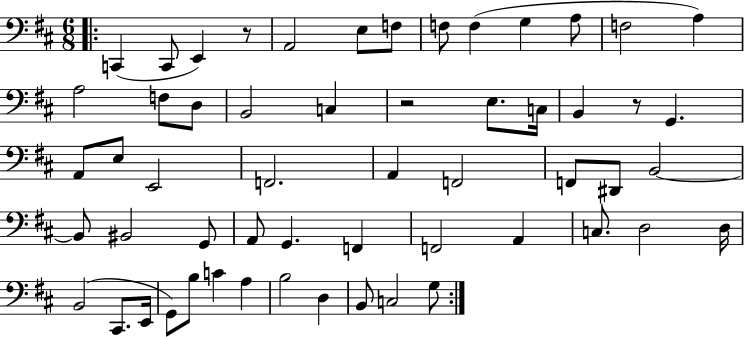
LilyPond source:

{
  \clef bass
  \numericTimeSignature
  \time 6/8
  \key d \major
  \repeat volta 2 { \bar ".|:" c,4( c,8 e,4) r8 | a,2 e8 f8 | f8 f4( g4 a8 | f2 a4) | \break a2 f8 d8 | b,2 c4 | r2 e8. c16 | b,4 r8 g,4. | \break a,8 e8 e,2 | f,2. | a,4 f,2 | f,8 dis,8 b,2~ | \break b,8 bis,2 g,8 | a,8 g,4. f,4 | f,2 a,4 | c8. d2 d16 | \break b,2( cis,8. e,16 | g,8) b8 c'4 a4 | b2 d4 | b,8 c2 g8 | \break }
}